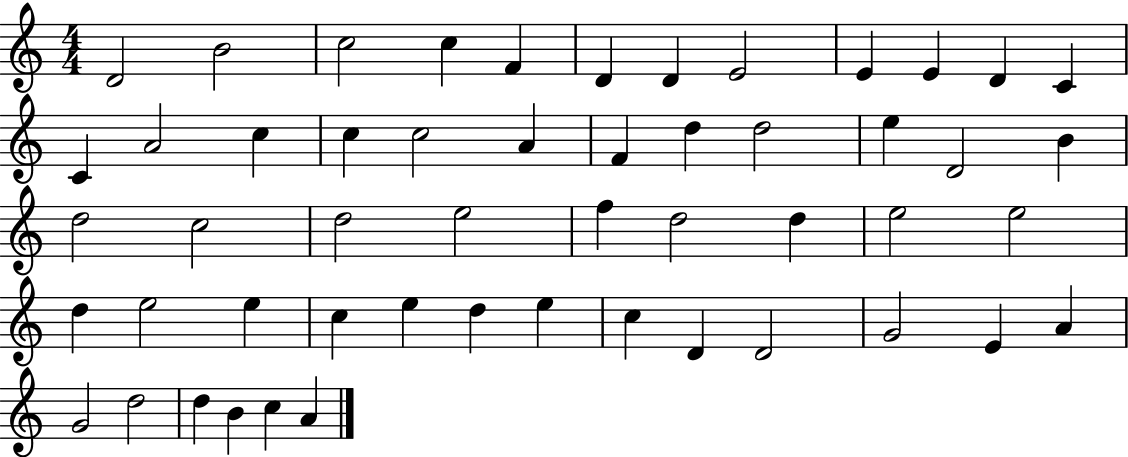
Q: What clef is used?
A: treble